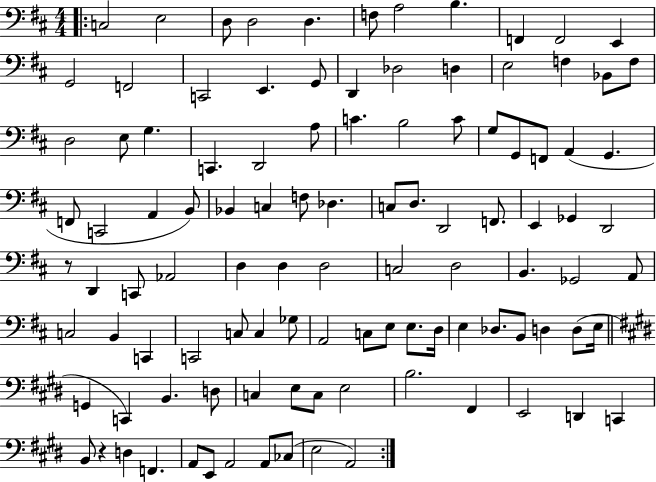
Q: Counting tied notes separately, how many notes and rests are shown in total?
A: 106